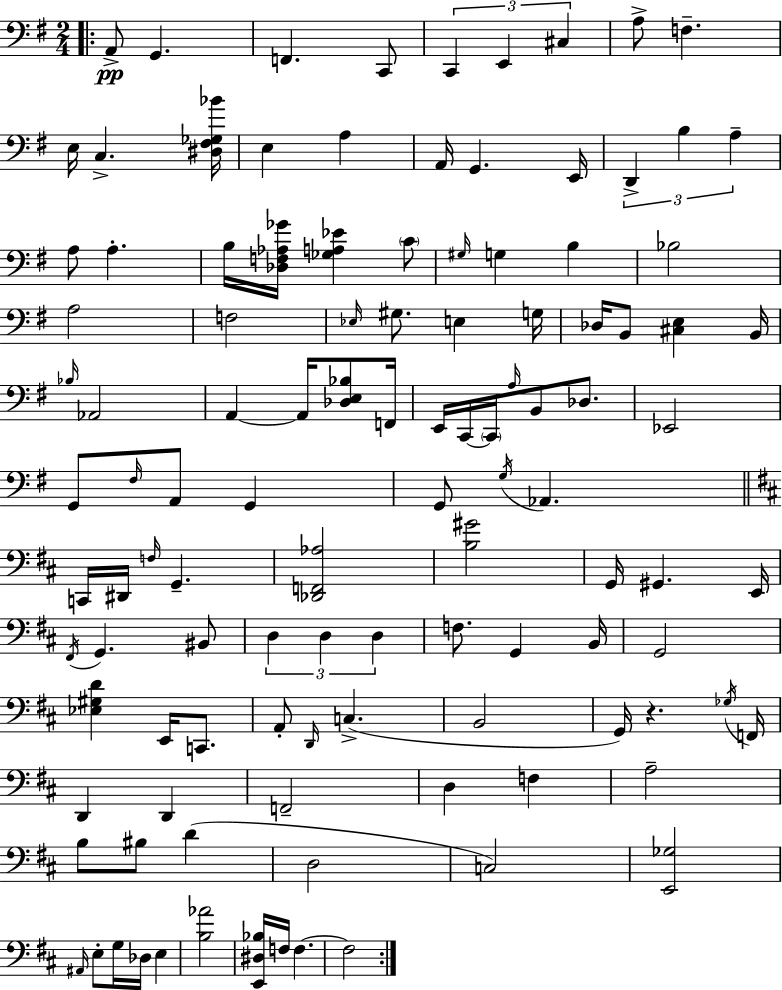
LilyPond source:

{
  \clef bass
  \numericTimeSignature
  \time 2/4
  \key e \minor
  \repeat volta 2 { \bar ".|:" a,8->\pp g,4. | f,4. c,8 | \tuplet 3/2 { c,4 e,4 cis4 } | a8-> f4.-- | \break e16 c4.-> <dis fis ges bes'>16 | e4 a4 | a,16 g,4. e,16 | \tuplet 3/2 { d,4-> b4 a4-- } | \break a8 a4.-. | b16 <des f aes ges'>16 <ges a ees'>4 \parenthesize c'8 | \grace { gis16 } g4 b4 | bes2 | \break a2 | f2 | \grace { ees16 } gis8. e4 g16 | des16 b,8 <cis e>4 b,16 | \break \grace { bes16 } aes,2 | a,4~ a,16 <des e bes>8 f,16 | e,16 c,16~ \parenthesize c,16 \grace { a16 } b,8 des8. | ees,2 | \break g,8 \grace { fis16 } a,8 g,4 | g,8 \acciaccatura { g16 } aes,4. | \bar "||" \break \key d \major c,16 dis,16 \grace { f16 } g,4.-- | <des, f, aes>2 | <b gis'>2 | g,16 gis,4. e,16 | \break \acciaccatura { fis,16 } g,4. bis,8 | \tuplet 3/2 { d4 d4 d4 } | f8. g,4 b,16 | g,2 | \break <ees gis d'>4 e,16 c,8. | a,8-. \grace { d,16 } c4.->( | b,2 | g,16) r4. \acciaccatura { ges16 } f,16 | \break d,4 d,4 | f,2-- | d4 f4 | a2-- | \break b8 bis8 d'4( | d2 | c2) | <e, ges>2 | \break \grace { ais,16 } e8-. g16 des16 e4 | <b aes'>2 | <e, dis bes>16 f16 f4.~ | f2 | \break }
}